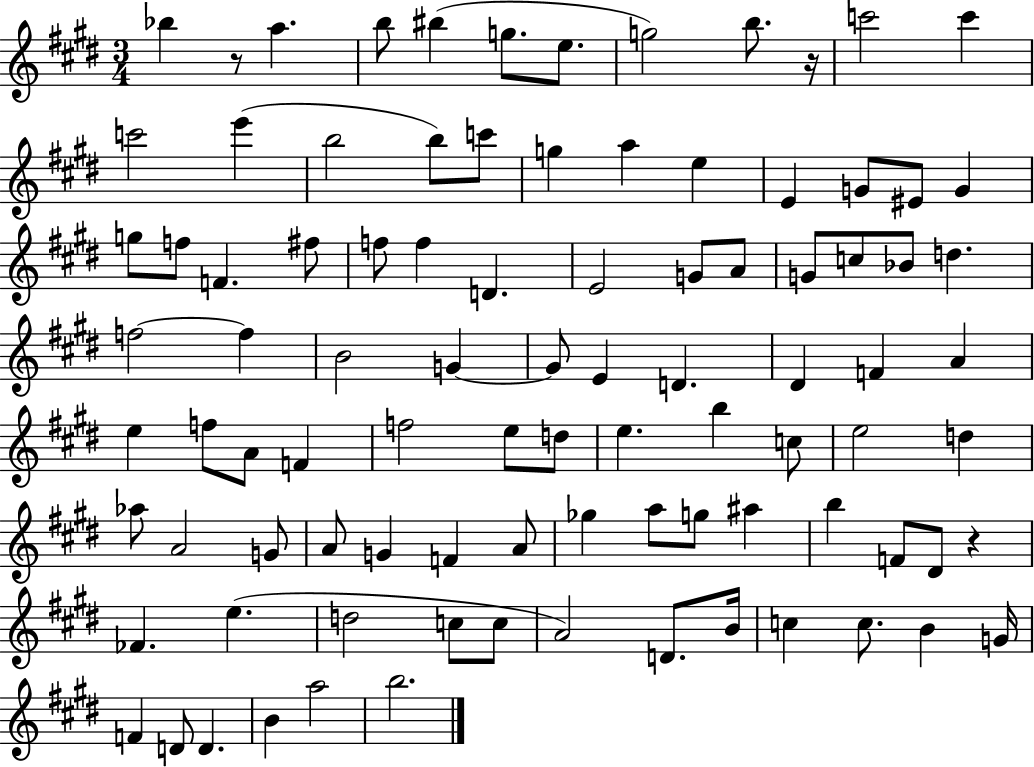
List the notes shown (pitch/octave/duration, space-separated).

Bb5/q R/e A5/q. B5/e B#5/q G5/e. E5/e. G5/h B5/e. R/s C6/h C6/q C6/h E6/q B5/h B5/e C6/e G5/q A5/q E5/q E4/q G4/e E#4/e G4/q G5/e F5/e F4/q. F#5/e F5/e F5/q D4/q. E4/h G4/e A4/e G4/e C5/e Bb4/e D5/q. F5/h F5/q B4/h G4/q G4/e E4/q D4/q. D#4/q F4/q A4/q E5/q F5/e A4/e F4/q F5/h E5/e D5/e E5/q. B5/q C5/e E5/h D5/q Ab5/e A4/h G4/e A4/e G4/q F4/q A4/e Gb5/q A5/e G5/e A#5/q B5/q F4/e D#4/e R/q Fb4/q. E5/q. D5/h C5/e C5/e A4/h D4/e. B4/s C5/q C5/e. B4/q G4/s F4/q D4/e D4/q. B4/q A5/h B5/h.